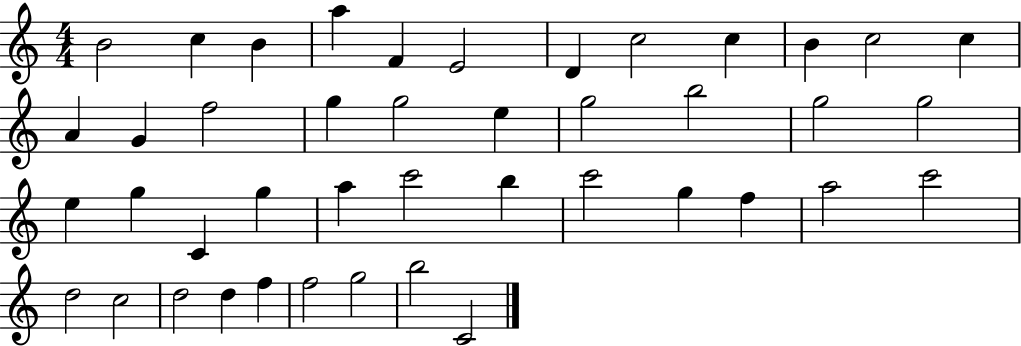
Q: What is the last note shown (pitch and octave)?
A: C4